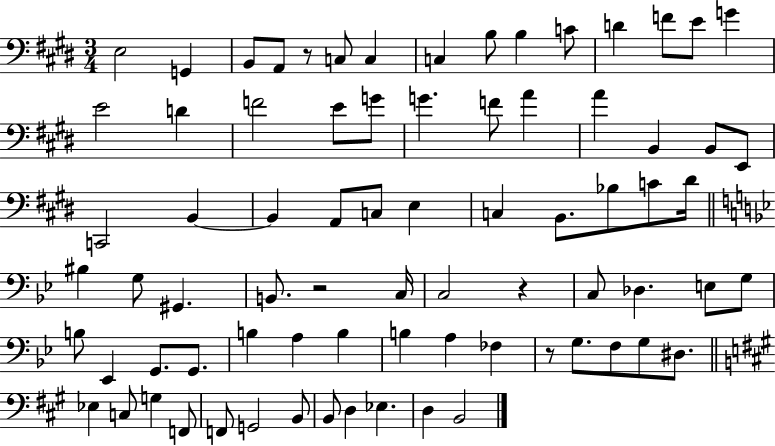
{
  \clef bass
  \numericTimeSignature
  \time 3/4
  \key e \major
  e2 g,4 | b,8 a,8 r8 c8 c4 | c4 b8 b4 c'8 | d'4 f'8 e'8 g'4 | \break e'2 d'4 | f'2 e'8 g'8 | g'4. f'8 a'4 | a'4 b,4 b,8 e,8 | \break c,2 b,4~ | b,4 a,8 c8 e4 | c4 b,8. bes8 c'8 dis'16 | \bar "||" \break \key bes \major bis4 g8 gis,4. | b,8. r2 c16 | c2 r4 | c8 des4. e8 g8 | \break b8 ees,4 g,8. g,8. | b4 a4 b4 | b4 a4 fes4 | r8 g8. f8 g8 dis8. | \break \bar "||" \break \key a \major ees4 c8 g4 f,8 | f,8 g,2 b,8 | b,8 d4 ees4. | d4 b,2 | \break \bar "|."
}